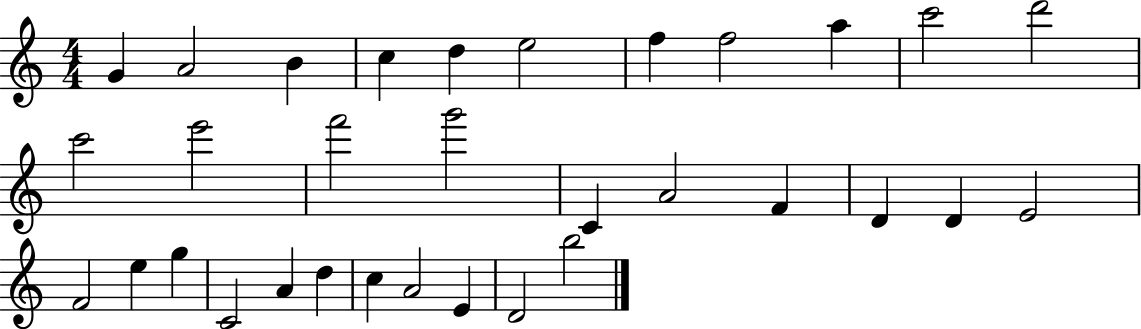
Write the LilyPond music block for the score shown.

{
  \clef treble
  \numericTimeSignature
  \time 4/4
  \key c \major
  g'4 a'2 b'4 | c''4 d''4 e''2 | f''4 f''2 a''4 | c'''2 d'''2 | \break c'''2 e'''2 | f'''2 g'''2 | c'4 a'2 f'4 | d'4 d'4 e'2 | \break f'2 e''4 g''4 | c'2 a'4 d''4 | c''4 a'2 e'4 | d'2 b''2 | \break \bar "|."
}